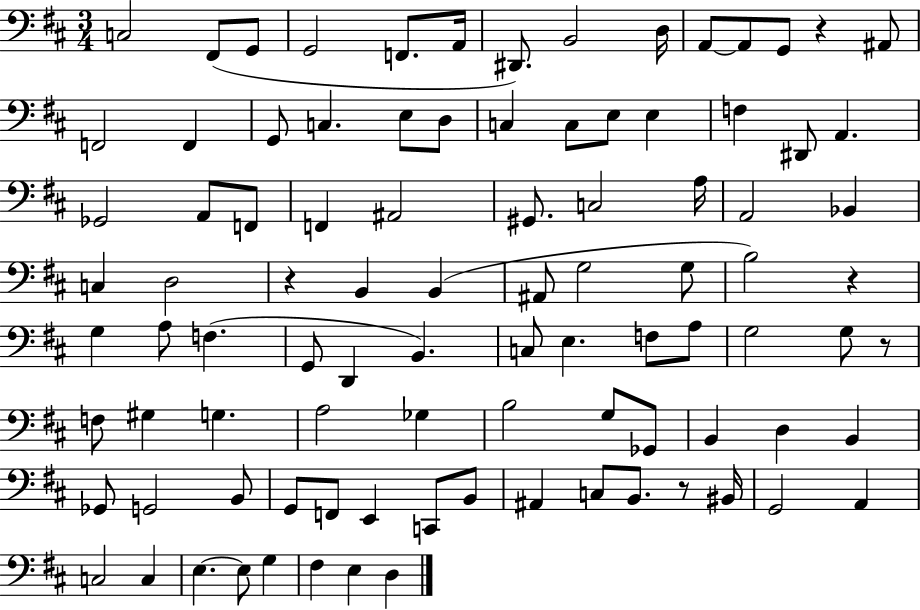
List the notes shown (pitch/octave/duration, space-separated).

C3/h F#2/e G2/e G2/h F2/e. A2/s D#2/e. B2/h D3/s A2/e A2/e G2/e R/q A#2/e F2/h F2/q G2/e C3/q. E3/e D3/e C3/q C3/e E3/e E3/q F3/q D#2/e A2/q. Gb2/h A2/e F2/e F2/q A#2/h G#2/e. C3/h A3/s A2/h Bb2/q C3/q D3/h R/q B2/q B2/q A#2/e G3/h G3/e B3/h R/q G3/q A3/e F3/q. G2/e D2/q B2/q. C3/e E3/q. F3/e A3/e G3/h G3/e R/e F3/e G#3/q G3/q. A3/h Gb3/q B3/h G3/e Gb2/e B2/q D3/q B2/q Gb2/e G2/h B2/e G2/e F2/e E2/q C2/e B2/e A#2/q C3/e B2/e. R/e B#2/s G2/h A2/q C3/h C3/q E3/q. E3/e G3/q F#3/q E3/q D3/q